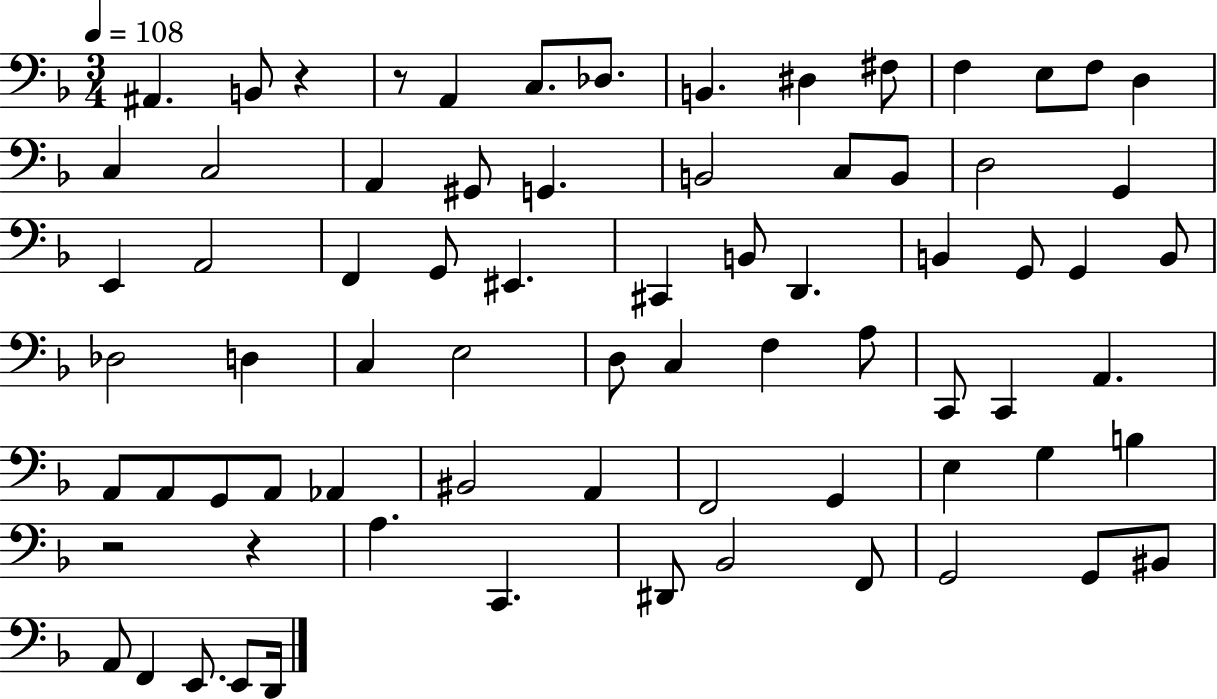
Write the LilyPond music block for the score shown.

{
  \clef bass
  \numericTimeSignature
  \time 3/4
  \key f \major
  \tempo 4 = 108
  ais,4. b,8 r4 | r8 a,4 c8. des8. | b,4. dis4 fis8 | f4 e8 f8 d4 | \break c4 c2 | a,4 gis,8 g,4. | b,2 c8 b,8 | d2 g,4 | \break e,4 a,2 | f,4 g,8 eis,4. | cis,4 b,8 d,4. | b,4 g,8 g,4 b,8 | \break des2 d4 | c4 e2 | d8 c4 f4 a8 | c,8 c,4 a,4. | \break a,8 a,8 g,8 a,8 aes,4 | bis,2 a,4 | f,2 g,4 | e4 g4 b4 | \break r2 r4 | a4. c,4. | dis,8 bes,2 f,8 | g,2 g,8 bis,8 | \break a,8 f,4 e,8. e,8 d,16 | \bar "|."
}